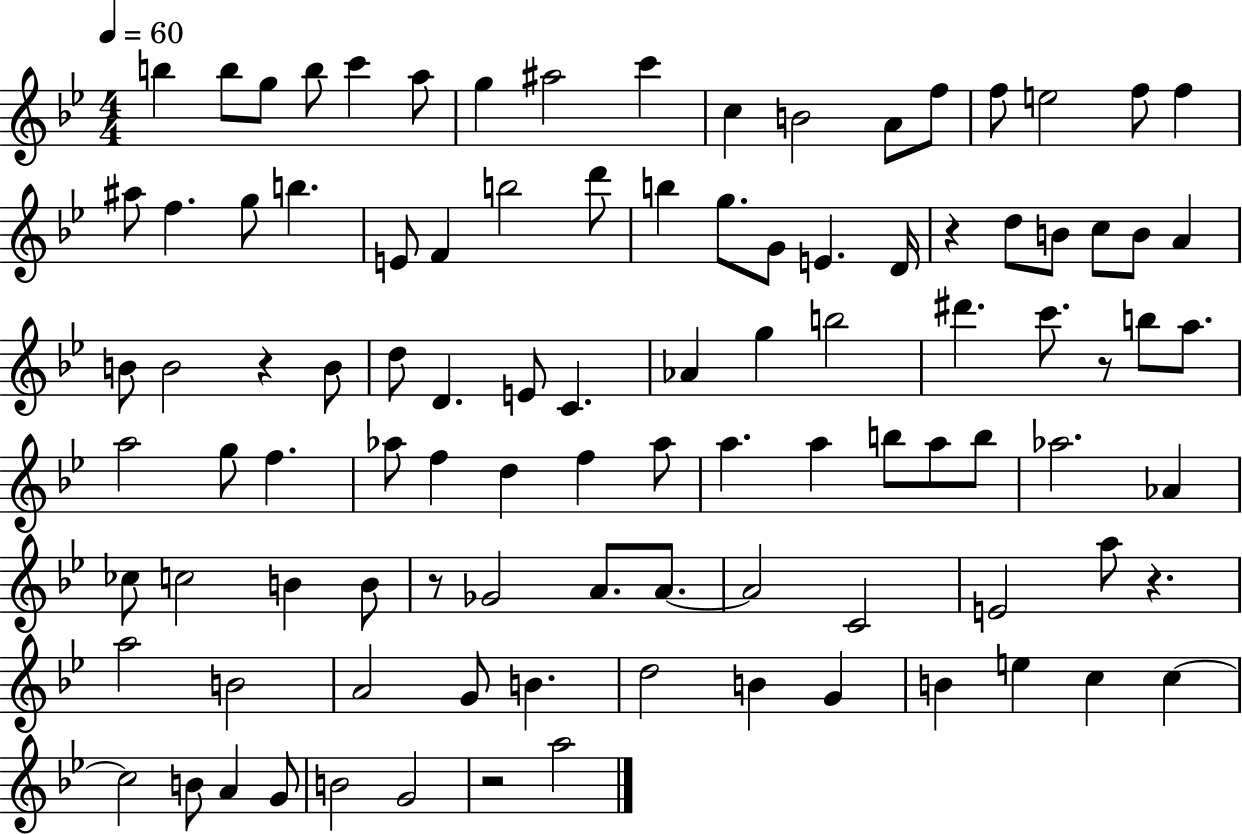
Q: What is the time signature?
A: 4/4